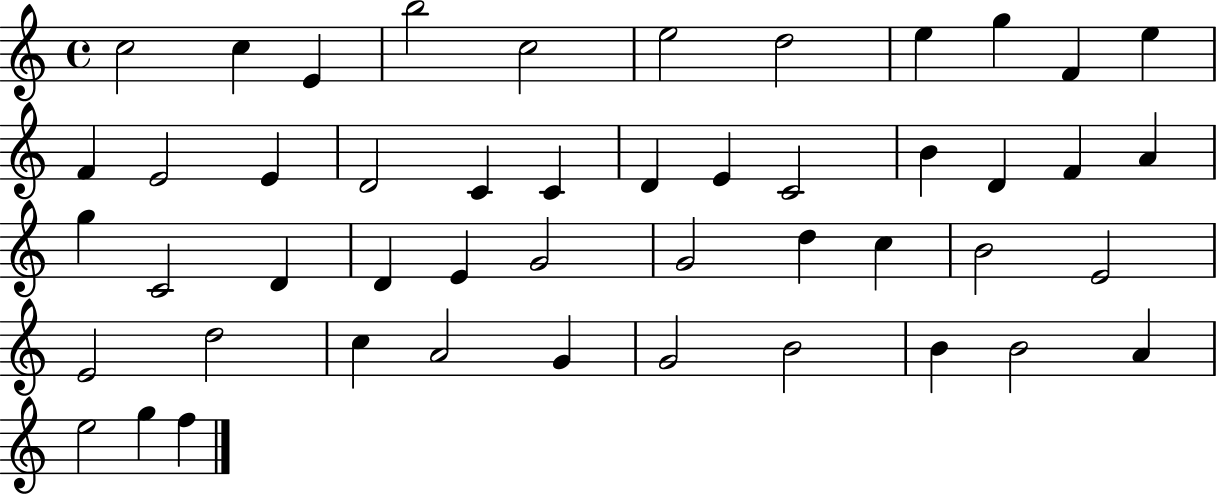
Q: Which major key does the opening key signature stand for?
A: C major